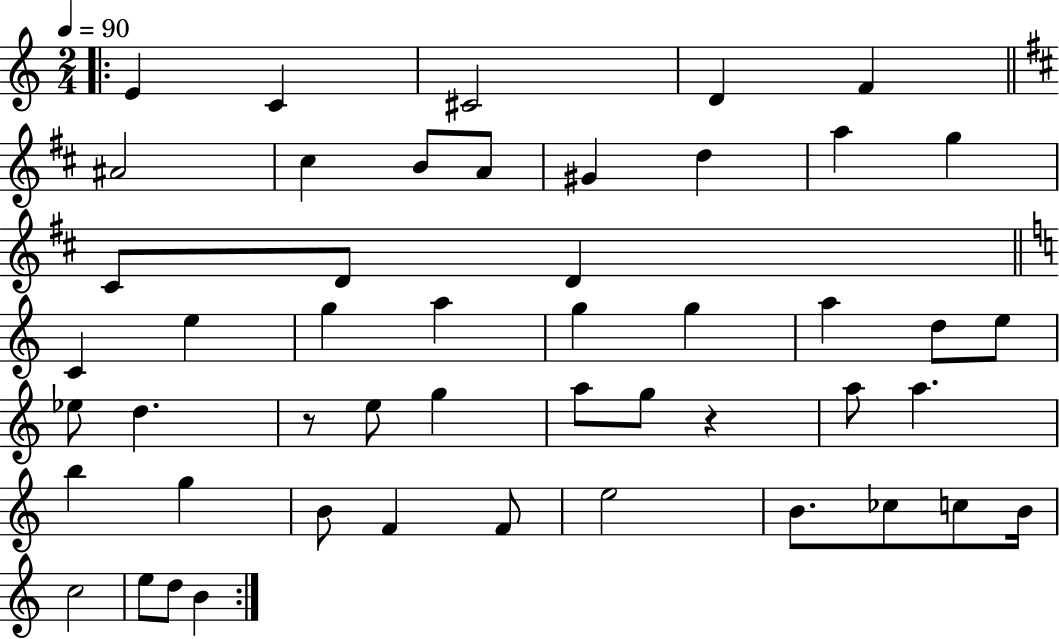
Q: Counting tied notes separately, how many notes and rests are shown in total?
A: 49